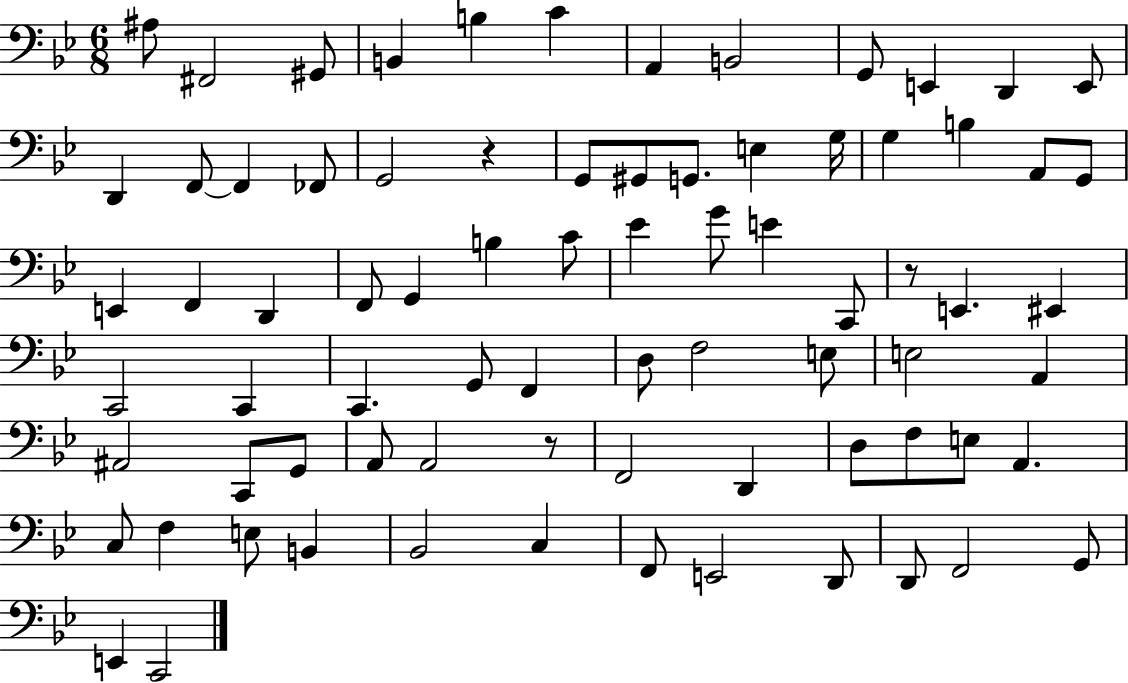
X:1
T:
M:6/8
L:1/8
K:Bb clef=bass
^A, ^F,,4 ^G,, | =B,,2 =B,2 C2 | A,,2 =B,,4 | G,, =E,,2 D,,2 =E,, |
D,,2 F,,- F,,2 _F,, | G,,4 z2 | G,, ^G,, =G,,3/2 =E,2 =G,/2 | G,2 =B,2 A,, G,, |
=E,,2 F,,2 D,,2 | F,, G,,2 =B,2 C | E2 G =E2 C,, | z =E,,3 ^E,,2 |
C,,4 C,,2 | C,,3 G,, F,,2 | D, F,4 =E, | =E,4 A,,2 |
^A,,4 C,, G,, | A,, A,,4 z | F,,4 D,,2 | D, F, =E, A,,3 |
C, F,2 =E, =B,,2 | B,,4 C,2 | F,, =E,,4 D,, | D,, F,,4 G,, |
=E,,2 C,,4 |]